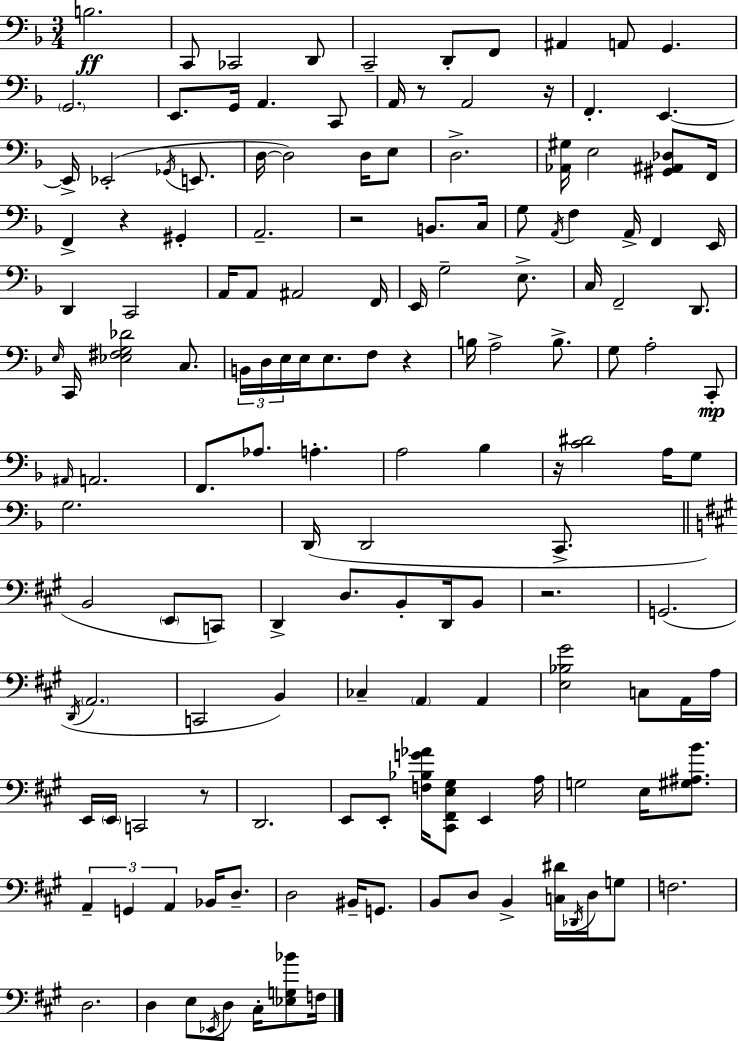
{
  \clef bass
  \numericTimeSignature
  \time 3/4
  \key f \major
  b2.\ff | c,8 ces,2 d,8 | c,2-- d,8-. f,8 | ais,4 a,8 g,4. | \break \parenthesize g,2. | e,8. g,16 a,4. c,8 | a,16 r8 a,2 r16 | f,4.-. e,4.~ | \break e,16-> ees,2-.( \acciaccatura { ges,16 } e,8. | d16~ d2) d16 e8 | d2.-> | <aes, gis>16 e2 <gis, ais, des>8 f,16 | \break f,4-> r4 gis,4-. | a,2.-- | r2 b,8. c16 | g8 \acciaccatura { a,16 } f4 a,16-> f,4 e,16 | \break d,4 c,2 | a,16 a,8 ais,2 f,16 | e,16 g2-- e8.-> | c16 f,2-- d,8. | \break \grace { e16 } c,16 <ees fis g des'>2 c8. | \tuplet 3/2 { b,16 d16 e16 } e16 e8. f8 r4 | b16 a2-> b8.-> | g8 a2-. c,8-.\mp | \break \grace { ais,16 } a,2. | f,8. aes8. a4.-. | a2 bes4 | r16 <c' dis'>2 a16 g8 | \break g2. | d,16( d,2 c,8.-> | \bar "||" \break \key a \major b,2 \parenthesize e,8 c,8) | d,4-> d8. b,8-. d,16 b,8 | r2. | g,2.( | \break \acciaccatura { d,16 } \parenthesize a,2. | c,2 b,4) | ces4-- \parenthesize a,4 a,4 | <e bes gis'>2 c8 a,16 a16 | \break e,16 \parenthesize e,16 c,2 r8 | d,2. | e,8 e,8-. <f bes g' aes'>16 <cis, fis, e gis>8 e,4 a16 | g2 e16 <gis ais b'>8. | \break \tuplet 3/2 { a,4-- g,4 a,4 } bes,16 d8.-- | d2 bis,16-- g,8. | b,8 d8 b,4-> <c dis'>16 \acciaccatura { des,16 } d16 g8 | f2. | \break d2. | d4 e8 \acciaccatura { ees,16 } d8 cis16-. <ees g bes'>8 f16 | \bar "|."
}